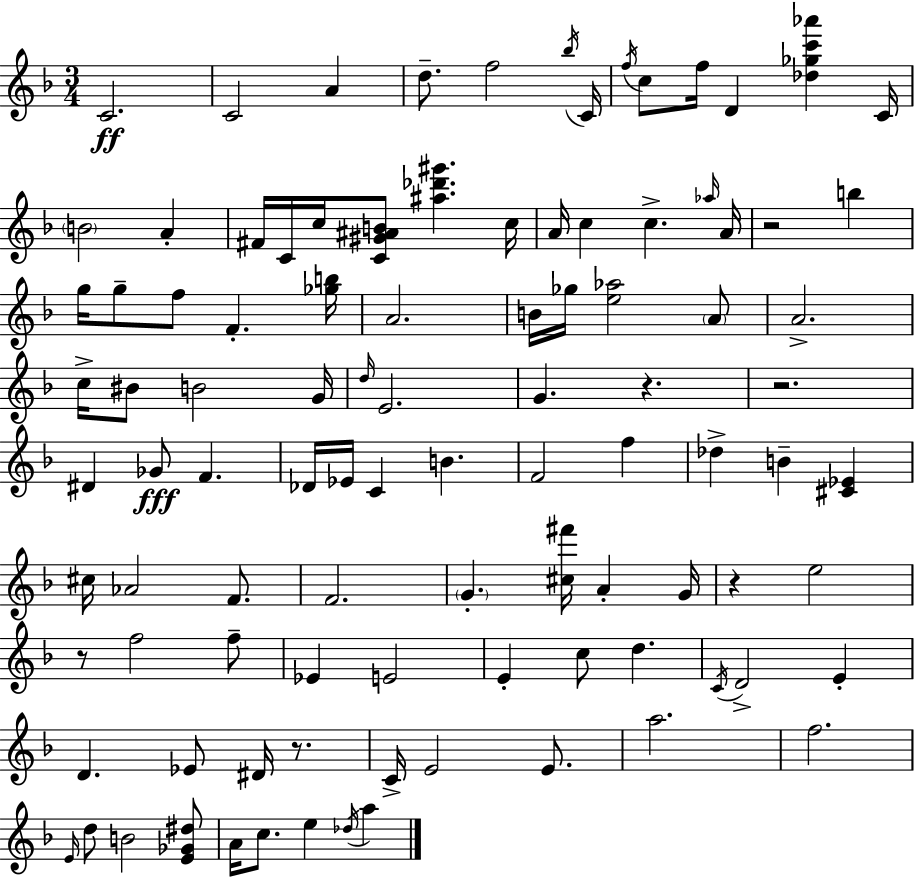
C4/h. C4/h A4/q D5/e. F5/h {Bb5/s} C4/s {F5/s} C5/e F5/s D4/q [Db5,Gb5,C6,Ab6]/q C4/s B4/h A4/q F#4/s C4/s C5/s [C4,G#4,A#4,B4]/e [A#5,Db6,G#6]/q. C5/s A4/s C5/q C5/q. {Ab5/s} A4/s R/h B5/q G5/s G5/e F5/e F4/q. [Gb5,B5]/s A4/h. B4/s Gb5/s [E5,Ab5]/h A4/e A4/h. C5/s B#4/e B4/h G4/s {D5/s} E4/h. G4/q. R/q. R/h. D#4/q Gb4/e F4/q. Db4/s Eb4/s C4/q B4/q. F4/h F5/q Db5/q B4/q [C#4,Eb4]/q C#5/s Ab4/h F4/e. F4/h. G4/q. [C#5,F#6]/s A4/q G4/s R/q E5/h R/e F5/h F5/e Eb4/q E4/h E4/q C5/e D5/q. {C4/s} D4/h E4/q D4/q. Eb4/e D#4/s R/e. C4/s E4/h E4/e. A5/h. F5/h. {E4/s} D5/e B4/h [E4,Gb4,D#5]/e A4/s C5/e. E5/q {Db5/s} A5/q